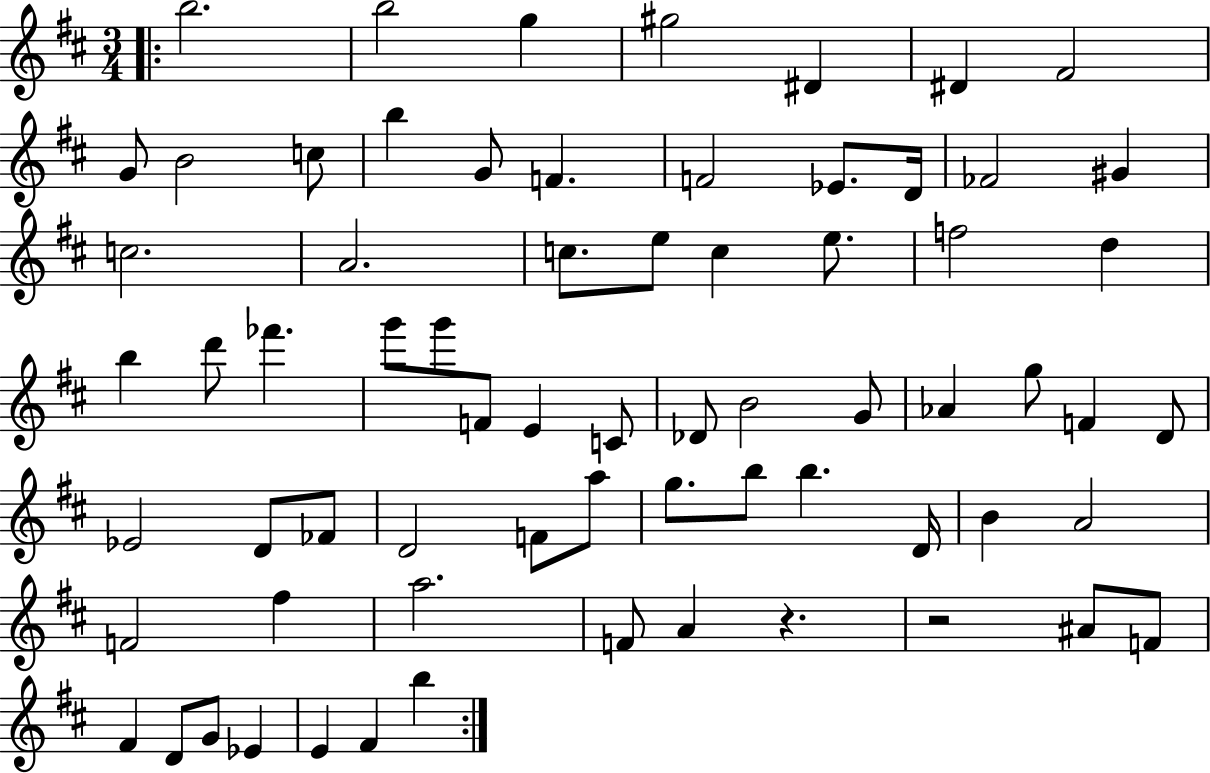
B5/h. B5/h G5/q G#5/h D#4/q D#4/q F#4/h G4/e B4/h C5/e B5/q G4/e F4/q. F4/h Eb4/e. D4/s Fb4/h G#4/q C5/h. A4/h. C5/e. E5/e C5/q E5/e. F5/h D5/q B5/q D6/e Fb6/q. G6/e G6/e F4/e E4/q C4/e Db4/e B4/h G4/e Ab4/q G5/e F4/q D4/e Eb4/h D4/e Fb4/e D4/h F4/e A5/e G5/e. B5/e B5/q. D4/s B4/q A4/h F4/h F#5/q A5/h. F4/e A4/q R/q. R/h A#4/e F4/e F#4/q D4/e G4/e Eb4/q E4/q F#4/q B5/q